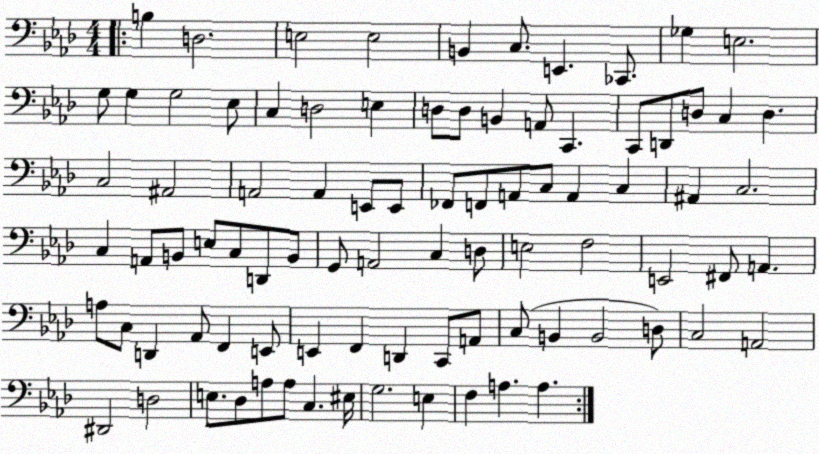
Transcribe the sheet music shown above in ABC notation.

X:1
T:
M:4/4
L:1/8
K:Ab clef=bass
|: =B,2 =D,6 | =E,4 =E,4 | =B,,2 C,3/2 =E,,3 _C,,3/2 | _G,2 =E,6 |
G, G,2 G,4 E, | C,2 =D,4 =E,2 | =D, =D, =B,,2 =A,, C,,3 | C,, =D,, =D, C,2 =D,3 |
C,4 ^A,,4 | =A,,4 =A,,2 =E,, =E,, | _F,, =F,, =A,, C, =A,,2 C,2 | ^A,,2 C,6 |
C,2 =A,, =B,, =E, C, =D,, =B,, | G,, =A,,4 C,2 =D, | =E,4 F,4 | =E,,4 ^F,, =A,,3 |
=A, C, =D,,2 _A,, F,,2 =E,, | =E,,2 F,,2 =D,,2 C,, =A,, | (C, =B,,2 =B,,4 =D,) | C,4 =A,,4 |
^D,,4 =D,4 | =E,3/2 D, =A, =A, C,3 ^E,/2 | G,6 =E,2 | F,2 =A,3 =A,3 :|